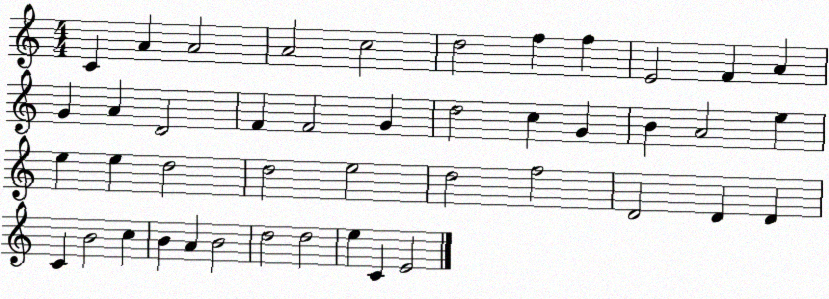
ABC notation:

X:1
T:
M:4/4
L:1/8
K:C
C2 A2 A4 | A4 c4 | d4 f2 f2 | E4 F2 A2 |
G2 A2 D4 | F2 F4 G2 | d4 c2 G2 | B2 A4 e2 |
e2 e2 d4 | d4 e4 | d4 f4 | D4 D2 D2 |
C2 B4 c2 | B2 A2 B4 | d4 d4 | e2 C2 E4 |]